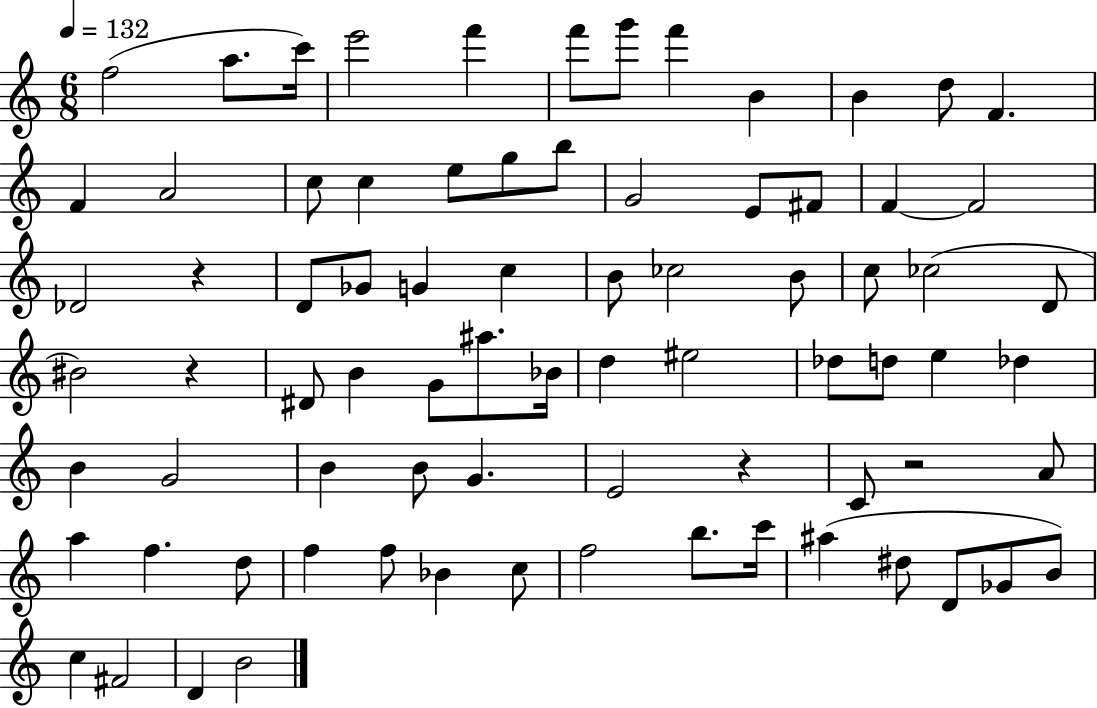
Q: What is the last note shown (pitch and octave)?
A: B4